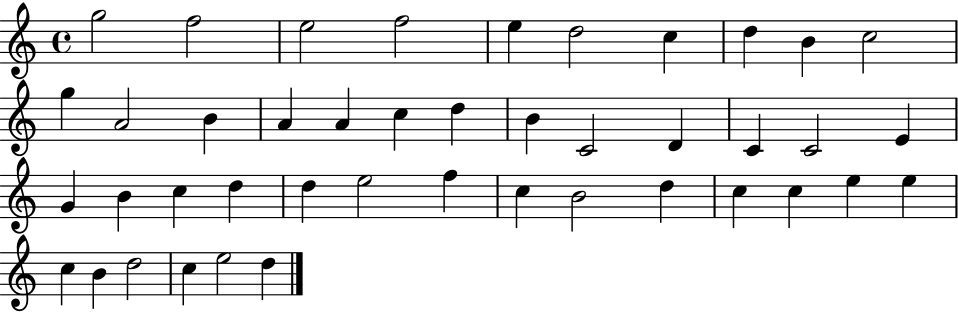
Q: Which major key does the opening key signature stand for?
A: C major